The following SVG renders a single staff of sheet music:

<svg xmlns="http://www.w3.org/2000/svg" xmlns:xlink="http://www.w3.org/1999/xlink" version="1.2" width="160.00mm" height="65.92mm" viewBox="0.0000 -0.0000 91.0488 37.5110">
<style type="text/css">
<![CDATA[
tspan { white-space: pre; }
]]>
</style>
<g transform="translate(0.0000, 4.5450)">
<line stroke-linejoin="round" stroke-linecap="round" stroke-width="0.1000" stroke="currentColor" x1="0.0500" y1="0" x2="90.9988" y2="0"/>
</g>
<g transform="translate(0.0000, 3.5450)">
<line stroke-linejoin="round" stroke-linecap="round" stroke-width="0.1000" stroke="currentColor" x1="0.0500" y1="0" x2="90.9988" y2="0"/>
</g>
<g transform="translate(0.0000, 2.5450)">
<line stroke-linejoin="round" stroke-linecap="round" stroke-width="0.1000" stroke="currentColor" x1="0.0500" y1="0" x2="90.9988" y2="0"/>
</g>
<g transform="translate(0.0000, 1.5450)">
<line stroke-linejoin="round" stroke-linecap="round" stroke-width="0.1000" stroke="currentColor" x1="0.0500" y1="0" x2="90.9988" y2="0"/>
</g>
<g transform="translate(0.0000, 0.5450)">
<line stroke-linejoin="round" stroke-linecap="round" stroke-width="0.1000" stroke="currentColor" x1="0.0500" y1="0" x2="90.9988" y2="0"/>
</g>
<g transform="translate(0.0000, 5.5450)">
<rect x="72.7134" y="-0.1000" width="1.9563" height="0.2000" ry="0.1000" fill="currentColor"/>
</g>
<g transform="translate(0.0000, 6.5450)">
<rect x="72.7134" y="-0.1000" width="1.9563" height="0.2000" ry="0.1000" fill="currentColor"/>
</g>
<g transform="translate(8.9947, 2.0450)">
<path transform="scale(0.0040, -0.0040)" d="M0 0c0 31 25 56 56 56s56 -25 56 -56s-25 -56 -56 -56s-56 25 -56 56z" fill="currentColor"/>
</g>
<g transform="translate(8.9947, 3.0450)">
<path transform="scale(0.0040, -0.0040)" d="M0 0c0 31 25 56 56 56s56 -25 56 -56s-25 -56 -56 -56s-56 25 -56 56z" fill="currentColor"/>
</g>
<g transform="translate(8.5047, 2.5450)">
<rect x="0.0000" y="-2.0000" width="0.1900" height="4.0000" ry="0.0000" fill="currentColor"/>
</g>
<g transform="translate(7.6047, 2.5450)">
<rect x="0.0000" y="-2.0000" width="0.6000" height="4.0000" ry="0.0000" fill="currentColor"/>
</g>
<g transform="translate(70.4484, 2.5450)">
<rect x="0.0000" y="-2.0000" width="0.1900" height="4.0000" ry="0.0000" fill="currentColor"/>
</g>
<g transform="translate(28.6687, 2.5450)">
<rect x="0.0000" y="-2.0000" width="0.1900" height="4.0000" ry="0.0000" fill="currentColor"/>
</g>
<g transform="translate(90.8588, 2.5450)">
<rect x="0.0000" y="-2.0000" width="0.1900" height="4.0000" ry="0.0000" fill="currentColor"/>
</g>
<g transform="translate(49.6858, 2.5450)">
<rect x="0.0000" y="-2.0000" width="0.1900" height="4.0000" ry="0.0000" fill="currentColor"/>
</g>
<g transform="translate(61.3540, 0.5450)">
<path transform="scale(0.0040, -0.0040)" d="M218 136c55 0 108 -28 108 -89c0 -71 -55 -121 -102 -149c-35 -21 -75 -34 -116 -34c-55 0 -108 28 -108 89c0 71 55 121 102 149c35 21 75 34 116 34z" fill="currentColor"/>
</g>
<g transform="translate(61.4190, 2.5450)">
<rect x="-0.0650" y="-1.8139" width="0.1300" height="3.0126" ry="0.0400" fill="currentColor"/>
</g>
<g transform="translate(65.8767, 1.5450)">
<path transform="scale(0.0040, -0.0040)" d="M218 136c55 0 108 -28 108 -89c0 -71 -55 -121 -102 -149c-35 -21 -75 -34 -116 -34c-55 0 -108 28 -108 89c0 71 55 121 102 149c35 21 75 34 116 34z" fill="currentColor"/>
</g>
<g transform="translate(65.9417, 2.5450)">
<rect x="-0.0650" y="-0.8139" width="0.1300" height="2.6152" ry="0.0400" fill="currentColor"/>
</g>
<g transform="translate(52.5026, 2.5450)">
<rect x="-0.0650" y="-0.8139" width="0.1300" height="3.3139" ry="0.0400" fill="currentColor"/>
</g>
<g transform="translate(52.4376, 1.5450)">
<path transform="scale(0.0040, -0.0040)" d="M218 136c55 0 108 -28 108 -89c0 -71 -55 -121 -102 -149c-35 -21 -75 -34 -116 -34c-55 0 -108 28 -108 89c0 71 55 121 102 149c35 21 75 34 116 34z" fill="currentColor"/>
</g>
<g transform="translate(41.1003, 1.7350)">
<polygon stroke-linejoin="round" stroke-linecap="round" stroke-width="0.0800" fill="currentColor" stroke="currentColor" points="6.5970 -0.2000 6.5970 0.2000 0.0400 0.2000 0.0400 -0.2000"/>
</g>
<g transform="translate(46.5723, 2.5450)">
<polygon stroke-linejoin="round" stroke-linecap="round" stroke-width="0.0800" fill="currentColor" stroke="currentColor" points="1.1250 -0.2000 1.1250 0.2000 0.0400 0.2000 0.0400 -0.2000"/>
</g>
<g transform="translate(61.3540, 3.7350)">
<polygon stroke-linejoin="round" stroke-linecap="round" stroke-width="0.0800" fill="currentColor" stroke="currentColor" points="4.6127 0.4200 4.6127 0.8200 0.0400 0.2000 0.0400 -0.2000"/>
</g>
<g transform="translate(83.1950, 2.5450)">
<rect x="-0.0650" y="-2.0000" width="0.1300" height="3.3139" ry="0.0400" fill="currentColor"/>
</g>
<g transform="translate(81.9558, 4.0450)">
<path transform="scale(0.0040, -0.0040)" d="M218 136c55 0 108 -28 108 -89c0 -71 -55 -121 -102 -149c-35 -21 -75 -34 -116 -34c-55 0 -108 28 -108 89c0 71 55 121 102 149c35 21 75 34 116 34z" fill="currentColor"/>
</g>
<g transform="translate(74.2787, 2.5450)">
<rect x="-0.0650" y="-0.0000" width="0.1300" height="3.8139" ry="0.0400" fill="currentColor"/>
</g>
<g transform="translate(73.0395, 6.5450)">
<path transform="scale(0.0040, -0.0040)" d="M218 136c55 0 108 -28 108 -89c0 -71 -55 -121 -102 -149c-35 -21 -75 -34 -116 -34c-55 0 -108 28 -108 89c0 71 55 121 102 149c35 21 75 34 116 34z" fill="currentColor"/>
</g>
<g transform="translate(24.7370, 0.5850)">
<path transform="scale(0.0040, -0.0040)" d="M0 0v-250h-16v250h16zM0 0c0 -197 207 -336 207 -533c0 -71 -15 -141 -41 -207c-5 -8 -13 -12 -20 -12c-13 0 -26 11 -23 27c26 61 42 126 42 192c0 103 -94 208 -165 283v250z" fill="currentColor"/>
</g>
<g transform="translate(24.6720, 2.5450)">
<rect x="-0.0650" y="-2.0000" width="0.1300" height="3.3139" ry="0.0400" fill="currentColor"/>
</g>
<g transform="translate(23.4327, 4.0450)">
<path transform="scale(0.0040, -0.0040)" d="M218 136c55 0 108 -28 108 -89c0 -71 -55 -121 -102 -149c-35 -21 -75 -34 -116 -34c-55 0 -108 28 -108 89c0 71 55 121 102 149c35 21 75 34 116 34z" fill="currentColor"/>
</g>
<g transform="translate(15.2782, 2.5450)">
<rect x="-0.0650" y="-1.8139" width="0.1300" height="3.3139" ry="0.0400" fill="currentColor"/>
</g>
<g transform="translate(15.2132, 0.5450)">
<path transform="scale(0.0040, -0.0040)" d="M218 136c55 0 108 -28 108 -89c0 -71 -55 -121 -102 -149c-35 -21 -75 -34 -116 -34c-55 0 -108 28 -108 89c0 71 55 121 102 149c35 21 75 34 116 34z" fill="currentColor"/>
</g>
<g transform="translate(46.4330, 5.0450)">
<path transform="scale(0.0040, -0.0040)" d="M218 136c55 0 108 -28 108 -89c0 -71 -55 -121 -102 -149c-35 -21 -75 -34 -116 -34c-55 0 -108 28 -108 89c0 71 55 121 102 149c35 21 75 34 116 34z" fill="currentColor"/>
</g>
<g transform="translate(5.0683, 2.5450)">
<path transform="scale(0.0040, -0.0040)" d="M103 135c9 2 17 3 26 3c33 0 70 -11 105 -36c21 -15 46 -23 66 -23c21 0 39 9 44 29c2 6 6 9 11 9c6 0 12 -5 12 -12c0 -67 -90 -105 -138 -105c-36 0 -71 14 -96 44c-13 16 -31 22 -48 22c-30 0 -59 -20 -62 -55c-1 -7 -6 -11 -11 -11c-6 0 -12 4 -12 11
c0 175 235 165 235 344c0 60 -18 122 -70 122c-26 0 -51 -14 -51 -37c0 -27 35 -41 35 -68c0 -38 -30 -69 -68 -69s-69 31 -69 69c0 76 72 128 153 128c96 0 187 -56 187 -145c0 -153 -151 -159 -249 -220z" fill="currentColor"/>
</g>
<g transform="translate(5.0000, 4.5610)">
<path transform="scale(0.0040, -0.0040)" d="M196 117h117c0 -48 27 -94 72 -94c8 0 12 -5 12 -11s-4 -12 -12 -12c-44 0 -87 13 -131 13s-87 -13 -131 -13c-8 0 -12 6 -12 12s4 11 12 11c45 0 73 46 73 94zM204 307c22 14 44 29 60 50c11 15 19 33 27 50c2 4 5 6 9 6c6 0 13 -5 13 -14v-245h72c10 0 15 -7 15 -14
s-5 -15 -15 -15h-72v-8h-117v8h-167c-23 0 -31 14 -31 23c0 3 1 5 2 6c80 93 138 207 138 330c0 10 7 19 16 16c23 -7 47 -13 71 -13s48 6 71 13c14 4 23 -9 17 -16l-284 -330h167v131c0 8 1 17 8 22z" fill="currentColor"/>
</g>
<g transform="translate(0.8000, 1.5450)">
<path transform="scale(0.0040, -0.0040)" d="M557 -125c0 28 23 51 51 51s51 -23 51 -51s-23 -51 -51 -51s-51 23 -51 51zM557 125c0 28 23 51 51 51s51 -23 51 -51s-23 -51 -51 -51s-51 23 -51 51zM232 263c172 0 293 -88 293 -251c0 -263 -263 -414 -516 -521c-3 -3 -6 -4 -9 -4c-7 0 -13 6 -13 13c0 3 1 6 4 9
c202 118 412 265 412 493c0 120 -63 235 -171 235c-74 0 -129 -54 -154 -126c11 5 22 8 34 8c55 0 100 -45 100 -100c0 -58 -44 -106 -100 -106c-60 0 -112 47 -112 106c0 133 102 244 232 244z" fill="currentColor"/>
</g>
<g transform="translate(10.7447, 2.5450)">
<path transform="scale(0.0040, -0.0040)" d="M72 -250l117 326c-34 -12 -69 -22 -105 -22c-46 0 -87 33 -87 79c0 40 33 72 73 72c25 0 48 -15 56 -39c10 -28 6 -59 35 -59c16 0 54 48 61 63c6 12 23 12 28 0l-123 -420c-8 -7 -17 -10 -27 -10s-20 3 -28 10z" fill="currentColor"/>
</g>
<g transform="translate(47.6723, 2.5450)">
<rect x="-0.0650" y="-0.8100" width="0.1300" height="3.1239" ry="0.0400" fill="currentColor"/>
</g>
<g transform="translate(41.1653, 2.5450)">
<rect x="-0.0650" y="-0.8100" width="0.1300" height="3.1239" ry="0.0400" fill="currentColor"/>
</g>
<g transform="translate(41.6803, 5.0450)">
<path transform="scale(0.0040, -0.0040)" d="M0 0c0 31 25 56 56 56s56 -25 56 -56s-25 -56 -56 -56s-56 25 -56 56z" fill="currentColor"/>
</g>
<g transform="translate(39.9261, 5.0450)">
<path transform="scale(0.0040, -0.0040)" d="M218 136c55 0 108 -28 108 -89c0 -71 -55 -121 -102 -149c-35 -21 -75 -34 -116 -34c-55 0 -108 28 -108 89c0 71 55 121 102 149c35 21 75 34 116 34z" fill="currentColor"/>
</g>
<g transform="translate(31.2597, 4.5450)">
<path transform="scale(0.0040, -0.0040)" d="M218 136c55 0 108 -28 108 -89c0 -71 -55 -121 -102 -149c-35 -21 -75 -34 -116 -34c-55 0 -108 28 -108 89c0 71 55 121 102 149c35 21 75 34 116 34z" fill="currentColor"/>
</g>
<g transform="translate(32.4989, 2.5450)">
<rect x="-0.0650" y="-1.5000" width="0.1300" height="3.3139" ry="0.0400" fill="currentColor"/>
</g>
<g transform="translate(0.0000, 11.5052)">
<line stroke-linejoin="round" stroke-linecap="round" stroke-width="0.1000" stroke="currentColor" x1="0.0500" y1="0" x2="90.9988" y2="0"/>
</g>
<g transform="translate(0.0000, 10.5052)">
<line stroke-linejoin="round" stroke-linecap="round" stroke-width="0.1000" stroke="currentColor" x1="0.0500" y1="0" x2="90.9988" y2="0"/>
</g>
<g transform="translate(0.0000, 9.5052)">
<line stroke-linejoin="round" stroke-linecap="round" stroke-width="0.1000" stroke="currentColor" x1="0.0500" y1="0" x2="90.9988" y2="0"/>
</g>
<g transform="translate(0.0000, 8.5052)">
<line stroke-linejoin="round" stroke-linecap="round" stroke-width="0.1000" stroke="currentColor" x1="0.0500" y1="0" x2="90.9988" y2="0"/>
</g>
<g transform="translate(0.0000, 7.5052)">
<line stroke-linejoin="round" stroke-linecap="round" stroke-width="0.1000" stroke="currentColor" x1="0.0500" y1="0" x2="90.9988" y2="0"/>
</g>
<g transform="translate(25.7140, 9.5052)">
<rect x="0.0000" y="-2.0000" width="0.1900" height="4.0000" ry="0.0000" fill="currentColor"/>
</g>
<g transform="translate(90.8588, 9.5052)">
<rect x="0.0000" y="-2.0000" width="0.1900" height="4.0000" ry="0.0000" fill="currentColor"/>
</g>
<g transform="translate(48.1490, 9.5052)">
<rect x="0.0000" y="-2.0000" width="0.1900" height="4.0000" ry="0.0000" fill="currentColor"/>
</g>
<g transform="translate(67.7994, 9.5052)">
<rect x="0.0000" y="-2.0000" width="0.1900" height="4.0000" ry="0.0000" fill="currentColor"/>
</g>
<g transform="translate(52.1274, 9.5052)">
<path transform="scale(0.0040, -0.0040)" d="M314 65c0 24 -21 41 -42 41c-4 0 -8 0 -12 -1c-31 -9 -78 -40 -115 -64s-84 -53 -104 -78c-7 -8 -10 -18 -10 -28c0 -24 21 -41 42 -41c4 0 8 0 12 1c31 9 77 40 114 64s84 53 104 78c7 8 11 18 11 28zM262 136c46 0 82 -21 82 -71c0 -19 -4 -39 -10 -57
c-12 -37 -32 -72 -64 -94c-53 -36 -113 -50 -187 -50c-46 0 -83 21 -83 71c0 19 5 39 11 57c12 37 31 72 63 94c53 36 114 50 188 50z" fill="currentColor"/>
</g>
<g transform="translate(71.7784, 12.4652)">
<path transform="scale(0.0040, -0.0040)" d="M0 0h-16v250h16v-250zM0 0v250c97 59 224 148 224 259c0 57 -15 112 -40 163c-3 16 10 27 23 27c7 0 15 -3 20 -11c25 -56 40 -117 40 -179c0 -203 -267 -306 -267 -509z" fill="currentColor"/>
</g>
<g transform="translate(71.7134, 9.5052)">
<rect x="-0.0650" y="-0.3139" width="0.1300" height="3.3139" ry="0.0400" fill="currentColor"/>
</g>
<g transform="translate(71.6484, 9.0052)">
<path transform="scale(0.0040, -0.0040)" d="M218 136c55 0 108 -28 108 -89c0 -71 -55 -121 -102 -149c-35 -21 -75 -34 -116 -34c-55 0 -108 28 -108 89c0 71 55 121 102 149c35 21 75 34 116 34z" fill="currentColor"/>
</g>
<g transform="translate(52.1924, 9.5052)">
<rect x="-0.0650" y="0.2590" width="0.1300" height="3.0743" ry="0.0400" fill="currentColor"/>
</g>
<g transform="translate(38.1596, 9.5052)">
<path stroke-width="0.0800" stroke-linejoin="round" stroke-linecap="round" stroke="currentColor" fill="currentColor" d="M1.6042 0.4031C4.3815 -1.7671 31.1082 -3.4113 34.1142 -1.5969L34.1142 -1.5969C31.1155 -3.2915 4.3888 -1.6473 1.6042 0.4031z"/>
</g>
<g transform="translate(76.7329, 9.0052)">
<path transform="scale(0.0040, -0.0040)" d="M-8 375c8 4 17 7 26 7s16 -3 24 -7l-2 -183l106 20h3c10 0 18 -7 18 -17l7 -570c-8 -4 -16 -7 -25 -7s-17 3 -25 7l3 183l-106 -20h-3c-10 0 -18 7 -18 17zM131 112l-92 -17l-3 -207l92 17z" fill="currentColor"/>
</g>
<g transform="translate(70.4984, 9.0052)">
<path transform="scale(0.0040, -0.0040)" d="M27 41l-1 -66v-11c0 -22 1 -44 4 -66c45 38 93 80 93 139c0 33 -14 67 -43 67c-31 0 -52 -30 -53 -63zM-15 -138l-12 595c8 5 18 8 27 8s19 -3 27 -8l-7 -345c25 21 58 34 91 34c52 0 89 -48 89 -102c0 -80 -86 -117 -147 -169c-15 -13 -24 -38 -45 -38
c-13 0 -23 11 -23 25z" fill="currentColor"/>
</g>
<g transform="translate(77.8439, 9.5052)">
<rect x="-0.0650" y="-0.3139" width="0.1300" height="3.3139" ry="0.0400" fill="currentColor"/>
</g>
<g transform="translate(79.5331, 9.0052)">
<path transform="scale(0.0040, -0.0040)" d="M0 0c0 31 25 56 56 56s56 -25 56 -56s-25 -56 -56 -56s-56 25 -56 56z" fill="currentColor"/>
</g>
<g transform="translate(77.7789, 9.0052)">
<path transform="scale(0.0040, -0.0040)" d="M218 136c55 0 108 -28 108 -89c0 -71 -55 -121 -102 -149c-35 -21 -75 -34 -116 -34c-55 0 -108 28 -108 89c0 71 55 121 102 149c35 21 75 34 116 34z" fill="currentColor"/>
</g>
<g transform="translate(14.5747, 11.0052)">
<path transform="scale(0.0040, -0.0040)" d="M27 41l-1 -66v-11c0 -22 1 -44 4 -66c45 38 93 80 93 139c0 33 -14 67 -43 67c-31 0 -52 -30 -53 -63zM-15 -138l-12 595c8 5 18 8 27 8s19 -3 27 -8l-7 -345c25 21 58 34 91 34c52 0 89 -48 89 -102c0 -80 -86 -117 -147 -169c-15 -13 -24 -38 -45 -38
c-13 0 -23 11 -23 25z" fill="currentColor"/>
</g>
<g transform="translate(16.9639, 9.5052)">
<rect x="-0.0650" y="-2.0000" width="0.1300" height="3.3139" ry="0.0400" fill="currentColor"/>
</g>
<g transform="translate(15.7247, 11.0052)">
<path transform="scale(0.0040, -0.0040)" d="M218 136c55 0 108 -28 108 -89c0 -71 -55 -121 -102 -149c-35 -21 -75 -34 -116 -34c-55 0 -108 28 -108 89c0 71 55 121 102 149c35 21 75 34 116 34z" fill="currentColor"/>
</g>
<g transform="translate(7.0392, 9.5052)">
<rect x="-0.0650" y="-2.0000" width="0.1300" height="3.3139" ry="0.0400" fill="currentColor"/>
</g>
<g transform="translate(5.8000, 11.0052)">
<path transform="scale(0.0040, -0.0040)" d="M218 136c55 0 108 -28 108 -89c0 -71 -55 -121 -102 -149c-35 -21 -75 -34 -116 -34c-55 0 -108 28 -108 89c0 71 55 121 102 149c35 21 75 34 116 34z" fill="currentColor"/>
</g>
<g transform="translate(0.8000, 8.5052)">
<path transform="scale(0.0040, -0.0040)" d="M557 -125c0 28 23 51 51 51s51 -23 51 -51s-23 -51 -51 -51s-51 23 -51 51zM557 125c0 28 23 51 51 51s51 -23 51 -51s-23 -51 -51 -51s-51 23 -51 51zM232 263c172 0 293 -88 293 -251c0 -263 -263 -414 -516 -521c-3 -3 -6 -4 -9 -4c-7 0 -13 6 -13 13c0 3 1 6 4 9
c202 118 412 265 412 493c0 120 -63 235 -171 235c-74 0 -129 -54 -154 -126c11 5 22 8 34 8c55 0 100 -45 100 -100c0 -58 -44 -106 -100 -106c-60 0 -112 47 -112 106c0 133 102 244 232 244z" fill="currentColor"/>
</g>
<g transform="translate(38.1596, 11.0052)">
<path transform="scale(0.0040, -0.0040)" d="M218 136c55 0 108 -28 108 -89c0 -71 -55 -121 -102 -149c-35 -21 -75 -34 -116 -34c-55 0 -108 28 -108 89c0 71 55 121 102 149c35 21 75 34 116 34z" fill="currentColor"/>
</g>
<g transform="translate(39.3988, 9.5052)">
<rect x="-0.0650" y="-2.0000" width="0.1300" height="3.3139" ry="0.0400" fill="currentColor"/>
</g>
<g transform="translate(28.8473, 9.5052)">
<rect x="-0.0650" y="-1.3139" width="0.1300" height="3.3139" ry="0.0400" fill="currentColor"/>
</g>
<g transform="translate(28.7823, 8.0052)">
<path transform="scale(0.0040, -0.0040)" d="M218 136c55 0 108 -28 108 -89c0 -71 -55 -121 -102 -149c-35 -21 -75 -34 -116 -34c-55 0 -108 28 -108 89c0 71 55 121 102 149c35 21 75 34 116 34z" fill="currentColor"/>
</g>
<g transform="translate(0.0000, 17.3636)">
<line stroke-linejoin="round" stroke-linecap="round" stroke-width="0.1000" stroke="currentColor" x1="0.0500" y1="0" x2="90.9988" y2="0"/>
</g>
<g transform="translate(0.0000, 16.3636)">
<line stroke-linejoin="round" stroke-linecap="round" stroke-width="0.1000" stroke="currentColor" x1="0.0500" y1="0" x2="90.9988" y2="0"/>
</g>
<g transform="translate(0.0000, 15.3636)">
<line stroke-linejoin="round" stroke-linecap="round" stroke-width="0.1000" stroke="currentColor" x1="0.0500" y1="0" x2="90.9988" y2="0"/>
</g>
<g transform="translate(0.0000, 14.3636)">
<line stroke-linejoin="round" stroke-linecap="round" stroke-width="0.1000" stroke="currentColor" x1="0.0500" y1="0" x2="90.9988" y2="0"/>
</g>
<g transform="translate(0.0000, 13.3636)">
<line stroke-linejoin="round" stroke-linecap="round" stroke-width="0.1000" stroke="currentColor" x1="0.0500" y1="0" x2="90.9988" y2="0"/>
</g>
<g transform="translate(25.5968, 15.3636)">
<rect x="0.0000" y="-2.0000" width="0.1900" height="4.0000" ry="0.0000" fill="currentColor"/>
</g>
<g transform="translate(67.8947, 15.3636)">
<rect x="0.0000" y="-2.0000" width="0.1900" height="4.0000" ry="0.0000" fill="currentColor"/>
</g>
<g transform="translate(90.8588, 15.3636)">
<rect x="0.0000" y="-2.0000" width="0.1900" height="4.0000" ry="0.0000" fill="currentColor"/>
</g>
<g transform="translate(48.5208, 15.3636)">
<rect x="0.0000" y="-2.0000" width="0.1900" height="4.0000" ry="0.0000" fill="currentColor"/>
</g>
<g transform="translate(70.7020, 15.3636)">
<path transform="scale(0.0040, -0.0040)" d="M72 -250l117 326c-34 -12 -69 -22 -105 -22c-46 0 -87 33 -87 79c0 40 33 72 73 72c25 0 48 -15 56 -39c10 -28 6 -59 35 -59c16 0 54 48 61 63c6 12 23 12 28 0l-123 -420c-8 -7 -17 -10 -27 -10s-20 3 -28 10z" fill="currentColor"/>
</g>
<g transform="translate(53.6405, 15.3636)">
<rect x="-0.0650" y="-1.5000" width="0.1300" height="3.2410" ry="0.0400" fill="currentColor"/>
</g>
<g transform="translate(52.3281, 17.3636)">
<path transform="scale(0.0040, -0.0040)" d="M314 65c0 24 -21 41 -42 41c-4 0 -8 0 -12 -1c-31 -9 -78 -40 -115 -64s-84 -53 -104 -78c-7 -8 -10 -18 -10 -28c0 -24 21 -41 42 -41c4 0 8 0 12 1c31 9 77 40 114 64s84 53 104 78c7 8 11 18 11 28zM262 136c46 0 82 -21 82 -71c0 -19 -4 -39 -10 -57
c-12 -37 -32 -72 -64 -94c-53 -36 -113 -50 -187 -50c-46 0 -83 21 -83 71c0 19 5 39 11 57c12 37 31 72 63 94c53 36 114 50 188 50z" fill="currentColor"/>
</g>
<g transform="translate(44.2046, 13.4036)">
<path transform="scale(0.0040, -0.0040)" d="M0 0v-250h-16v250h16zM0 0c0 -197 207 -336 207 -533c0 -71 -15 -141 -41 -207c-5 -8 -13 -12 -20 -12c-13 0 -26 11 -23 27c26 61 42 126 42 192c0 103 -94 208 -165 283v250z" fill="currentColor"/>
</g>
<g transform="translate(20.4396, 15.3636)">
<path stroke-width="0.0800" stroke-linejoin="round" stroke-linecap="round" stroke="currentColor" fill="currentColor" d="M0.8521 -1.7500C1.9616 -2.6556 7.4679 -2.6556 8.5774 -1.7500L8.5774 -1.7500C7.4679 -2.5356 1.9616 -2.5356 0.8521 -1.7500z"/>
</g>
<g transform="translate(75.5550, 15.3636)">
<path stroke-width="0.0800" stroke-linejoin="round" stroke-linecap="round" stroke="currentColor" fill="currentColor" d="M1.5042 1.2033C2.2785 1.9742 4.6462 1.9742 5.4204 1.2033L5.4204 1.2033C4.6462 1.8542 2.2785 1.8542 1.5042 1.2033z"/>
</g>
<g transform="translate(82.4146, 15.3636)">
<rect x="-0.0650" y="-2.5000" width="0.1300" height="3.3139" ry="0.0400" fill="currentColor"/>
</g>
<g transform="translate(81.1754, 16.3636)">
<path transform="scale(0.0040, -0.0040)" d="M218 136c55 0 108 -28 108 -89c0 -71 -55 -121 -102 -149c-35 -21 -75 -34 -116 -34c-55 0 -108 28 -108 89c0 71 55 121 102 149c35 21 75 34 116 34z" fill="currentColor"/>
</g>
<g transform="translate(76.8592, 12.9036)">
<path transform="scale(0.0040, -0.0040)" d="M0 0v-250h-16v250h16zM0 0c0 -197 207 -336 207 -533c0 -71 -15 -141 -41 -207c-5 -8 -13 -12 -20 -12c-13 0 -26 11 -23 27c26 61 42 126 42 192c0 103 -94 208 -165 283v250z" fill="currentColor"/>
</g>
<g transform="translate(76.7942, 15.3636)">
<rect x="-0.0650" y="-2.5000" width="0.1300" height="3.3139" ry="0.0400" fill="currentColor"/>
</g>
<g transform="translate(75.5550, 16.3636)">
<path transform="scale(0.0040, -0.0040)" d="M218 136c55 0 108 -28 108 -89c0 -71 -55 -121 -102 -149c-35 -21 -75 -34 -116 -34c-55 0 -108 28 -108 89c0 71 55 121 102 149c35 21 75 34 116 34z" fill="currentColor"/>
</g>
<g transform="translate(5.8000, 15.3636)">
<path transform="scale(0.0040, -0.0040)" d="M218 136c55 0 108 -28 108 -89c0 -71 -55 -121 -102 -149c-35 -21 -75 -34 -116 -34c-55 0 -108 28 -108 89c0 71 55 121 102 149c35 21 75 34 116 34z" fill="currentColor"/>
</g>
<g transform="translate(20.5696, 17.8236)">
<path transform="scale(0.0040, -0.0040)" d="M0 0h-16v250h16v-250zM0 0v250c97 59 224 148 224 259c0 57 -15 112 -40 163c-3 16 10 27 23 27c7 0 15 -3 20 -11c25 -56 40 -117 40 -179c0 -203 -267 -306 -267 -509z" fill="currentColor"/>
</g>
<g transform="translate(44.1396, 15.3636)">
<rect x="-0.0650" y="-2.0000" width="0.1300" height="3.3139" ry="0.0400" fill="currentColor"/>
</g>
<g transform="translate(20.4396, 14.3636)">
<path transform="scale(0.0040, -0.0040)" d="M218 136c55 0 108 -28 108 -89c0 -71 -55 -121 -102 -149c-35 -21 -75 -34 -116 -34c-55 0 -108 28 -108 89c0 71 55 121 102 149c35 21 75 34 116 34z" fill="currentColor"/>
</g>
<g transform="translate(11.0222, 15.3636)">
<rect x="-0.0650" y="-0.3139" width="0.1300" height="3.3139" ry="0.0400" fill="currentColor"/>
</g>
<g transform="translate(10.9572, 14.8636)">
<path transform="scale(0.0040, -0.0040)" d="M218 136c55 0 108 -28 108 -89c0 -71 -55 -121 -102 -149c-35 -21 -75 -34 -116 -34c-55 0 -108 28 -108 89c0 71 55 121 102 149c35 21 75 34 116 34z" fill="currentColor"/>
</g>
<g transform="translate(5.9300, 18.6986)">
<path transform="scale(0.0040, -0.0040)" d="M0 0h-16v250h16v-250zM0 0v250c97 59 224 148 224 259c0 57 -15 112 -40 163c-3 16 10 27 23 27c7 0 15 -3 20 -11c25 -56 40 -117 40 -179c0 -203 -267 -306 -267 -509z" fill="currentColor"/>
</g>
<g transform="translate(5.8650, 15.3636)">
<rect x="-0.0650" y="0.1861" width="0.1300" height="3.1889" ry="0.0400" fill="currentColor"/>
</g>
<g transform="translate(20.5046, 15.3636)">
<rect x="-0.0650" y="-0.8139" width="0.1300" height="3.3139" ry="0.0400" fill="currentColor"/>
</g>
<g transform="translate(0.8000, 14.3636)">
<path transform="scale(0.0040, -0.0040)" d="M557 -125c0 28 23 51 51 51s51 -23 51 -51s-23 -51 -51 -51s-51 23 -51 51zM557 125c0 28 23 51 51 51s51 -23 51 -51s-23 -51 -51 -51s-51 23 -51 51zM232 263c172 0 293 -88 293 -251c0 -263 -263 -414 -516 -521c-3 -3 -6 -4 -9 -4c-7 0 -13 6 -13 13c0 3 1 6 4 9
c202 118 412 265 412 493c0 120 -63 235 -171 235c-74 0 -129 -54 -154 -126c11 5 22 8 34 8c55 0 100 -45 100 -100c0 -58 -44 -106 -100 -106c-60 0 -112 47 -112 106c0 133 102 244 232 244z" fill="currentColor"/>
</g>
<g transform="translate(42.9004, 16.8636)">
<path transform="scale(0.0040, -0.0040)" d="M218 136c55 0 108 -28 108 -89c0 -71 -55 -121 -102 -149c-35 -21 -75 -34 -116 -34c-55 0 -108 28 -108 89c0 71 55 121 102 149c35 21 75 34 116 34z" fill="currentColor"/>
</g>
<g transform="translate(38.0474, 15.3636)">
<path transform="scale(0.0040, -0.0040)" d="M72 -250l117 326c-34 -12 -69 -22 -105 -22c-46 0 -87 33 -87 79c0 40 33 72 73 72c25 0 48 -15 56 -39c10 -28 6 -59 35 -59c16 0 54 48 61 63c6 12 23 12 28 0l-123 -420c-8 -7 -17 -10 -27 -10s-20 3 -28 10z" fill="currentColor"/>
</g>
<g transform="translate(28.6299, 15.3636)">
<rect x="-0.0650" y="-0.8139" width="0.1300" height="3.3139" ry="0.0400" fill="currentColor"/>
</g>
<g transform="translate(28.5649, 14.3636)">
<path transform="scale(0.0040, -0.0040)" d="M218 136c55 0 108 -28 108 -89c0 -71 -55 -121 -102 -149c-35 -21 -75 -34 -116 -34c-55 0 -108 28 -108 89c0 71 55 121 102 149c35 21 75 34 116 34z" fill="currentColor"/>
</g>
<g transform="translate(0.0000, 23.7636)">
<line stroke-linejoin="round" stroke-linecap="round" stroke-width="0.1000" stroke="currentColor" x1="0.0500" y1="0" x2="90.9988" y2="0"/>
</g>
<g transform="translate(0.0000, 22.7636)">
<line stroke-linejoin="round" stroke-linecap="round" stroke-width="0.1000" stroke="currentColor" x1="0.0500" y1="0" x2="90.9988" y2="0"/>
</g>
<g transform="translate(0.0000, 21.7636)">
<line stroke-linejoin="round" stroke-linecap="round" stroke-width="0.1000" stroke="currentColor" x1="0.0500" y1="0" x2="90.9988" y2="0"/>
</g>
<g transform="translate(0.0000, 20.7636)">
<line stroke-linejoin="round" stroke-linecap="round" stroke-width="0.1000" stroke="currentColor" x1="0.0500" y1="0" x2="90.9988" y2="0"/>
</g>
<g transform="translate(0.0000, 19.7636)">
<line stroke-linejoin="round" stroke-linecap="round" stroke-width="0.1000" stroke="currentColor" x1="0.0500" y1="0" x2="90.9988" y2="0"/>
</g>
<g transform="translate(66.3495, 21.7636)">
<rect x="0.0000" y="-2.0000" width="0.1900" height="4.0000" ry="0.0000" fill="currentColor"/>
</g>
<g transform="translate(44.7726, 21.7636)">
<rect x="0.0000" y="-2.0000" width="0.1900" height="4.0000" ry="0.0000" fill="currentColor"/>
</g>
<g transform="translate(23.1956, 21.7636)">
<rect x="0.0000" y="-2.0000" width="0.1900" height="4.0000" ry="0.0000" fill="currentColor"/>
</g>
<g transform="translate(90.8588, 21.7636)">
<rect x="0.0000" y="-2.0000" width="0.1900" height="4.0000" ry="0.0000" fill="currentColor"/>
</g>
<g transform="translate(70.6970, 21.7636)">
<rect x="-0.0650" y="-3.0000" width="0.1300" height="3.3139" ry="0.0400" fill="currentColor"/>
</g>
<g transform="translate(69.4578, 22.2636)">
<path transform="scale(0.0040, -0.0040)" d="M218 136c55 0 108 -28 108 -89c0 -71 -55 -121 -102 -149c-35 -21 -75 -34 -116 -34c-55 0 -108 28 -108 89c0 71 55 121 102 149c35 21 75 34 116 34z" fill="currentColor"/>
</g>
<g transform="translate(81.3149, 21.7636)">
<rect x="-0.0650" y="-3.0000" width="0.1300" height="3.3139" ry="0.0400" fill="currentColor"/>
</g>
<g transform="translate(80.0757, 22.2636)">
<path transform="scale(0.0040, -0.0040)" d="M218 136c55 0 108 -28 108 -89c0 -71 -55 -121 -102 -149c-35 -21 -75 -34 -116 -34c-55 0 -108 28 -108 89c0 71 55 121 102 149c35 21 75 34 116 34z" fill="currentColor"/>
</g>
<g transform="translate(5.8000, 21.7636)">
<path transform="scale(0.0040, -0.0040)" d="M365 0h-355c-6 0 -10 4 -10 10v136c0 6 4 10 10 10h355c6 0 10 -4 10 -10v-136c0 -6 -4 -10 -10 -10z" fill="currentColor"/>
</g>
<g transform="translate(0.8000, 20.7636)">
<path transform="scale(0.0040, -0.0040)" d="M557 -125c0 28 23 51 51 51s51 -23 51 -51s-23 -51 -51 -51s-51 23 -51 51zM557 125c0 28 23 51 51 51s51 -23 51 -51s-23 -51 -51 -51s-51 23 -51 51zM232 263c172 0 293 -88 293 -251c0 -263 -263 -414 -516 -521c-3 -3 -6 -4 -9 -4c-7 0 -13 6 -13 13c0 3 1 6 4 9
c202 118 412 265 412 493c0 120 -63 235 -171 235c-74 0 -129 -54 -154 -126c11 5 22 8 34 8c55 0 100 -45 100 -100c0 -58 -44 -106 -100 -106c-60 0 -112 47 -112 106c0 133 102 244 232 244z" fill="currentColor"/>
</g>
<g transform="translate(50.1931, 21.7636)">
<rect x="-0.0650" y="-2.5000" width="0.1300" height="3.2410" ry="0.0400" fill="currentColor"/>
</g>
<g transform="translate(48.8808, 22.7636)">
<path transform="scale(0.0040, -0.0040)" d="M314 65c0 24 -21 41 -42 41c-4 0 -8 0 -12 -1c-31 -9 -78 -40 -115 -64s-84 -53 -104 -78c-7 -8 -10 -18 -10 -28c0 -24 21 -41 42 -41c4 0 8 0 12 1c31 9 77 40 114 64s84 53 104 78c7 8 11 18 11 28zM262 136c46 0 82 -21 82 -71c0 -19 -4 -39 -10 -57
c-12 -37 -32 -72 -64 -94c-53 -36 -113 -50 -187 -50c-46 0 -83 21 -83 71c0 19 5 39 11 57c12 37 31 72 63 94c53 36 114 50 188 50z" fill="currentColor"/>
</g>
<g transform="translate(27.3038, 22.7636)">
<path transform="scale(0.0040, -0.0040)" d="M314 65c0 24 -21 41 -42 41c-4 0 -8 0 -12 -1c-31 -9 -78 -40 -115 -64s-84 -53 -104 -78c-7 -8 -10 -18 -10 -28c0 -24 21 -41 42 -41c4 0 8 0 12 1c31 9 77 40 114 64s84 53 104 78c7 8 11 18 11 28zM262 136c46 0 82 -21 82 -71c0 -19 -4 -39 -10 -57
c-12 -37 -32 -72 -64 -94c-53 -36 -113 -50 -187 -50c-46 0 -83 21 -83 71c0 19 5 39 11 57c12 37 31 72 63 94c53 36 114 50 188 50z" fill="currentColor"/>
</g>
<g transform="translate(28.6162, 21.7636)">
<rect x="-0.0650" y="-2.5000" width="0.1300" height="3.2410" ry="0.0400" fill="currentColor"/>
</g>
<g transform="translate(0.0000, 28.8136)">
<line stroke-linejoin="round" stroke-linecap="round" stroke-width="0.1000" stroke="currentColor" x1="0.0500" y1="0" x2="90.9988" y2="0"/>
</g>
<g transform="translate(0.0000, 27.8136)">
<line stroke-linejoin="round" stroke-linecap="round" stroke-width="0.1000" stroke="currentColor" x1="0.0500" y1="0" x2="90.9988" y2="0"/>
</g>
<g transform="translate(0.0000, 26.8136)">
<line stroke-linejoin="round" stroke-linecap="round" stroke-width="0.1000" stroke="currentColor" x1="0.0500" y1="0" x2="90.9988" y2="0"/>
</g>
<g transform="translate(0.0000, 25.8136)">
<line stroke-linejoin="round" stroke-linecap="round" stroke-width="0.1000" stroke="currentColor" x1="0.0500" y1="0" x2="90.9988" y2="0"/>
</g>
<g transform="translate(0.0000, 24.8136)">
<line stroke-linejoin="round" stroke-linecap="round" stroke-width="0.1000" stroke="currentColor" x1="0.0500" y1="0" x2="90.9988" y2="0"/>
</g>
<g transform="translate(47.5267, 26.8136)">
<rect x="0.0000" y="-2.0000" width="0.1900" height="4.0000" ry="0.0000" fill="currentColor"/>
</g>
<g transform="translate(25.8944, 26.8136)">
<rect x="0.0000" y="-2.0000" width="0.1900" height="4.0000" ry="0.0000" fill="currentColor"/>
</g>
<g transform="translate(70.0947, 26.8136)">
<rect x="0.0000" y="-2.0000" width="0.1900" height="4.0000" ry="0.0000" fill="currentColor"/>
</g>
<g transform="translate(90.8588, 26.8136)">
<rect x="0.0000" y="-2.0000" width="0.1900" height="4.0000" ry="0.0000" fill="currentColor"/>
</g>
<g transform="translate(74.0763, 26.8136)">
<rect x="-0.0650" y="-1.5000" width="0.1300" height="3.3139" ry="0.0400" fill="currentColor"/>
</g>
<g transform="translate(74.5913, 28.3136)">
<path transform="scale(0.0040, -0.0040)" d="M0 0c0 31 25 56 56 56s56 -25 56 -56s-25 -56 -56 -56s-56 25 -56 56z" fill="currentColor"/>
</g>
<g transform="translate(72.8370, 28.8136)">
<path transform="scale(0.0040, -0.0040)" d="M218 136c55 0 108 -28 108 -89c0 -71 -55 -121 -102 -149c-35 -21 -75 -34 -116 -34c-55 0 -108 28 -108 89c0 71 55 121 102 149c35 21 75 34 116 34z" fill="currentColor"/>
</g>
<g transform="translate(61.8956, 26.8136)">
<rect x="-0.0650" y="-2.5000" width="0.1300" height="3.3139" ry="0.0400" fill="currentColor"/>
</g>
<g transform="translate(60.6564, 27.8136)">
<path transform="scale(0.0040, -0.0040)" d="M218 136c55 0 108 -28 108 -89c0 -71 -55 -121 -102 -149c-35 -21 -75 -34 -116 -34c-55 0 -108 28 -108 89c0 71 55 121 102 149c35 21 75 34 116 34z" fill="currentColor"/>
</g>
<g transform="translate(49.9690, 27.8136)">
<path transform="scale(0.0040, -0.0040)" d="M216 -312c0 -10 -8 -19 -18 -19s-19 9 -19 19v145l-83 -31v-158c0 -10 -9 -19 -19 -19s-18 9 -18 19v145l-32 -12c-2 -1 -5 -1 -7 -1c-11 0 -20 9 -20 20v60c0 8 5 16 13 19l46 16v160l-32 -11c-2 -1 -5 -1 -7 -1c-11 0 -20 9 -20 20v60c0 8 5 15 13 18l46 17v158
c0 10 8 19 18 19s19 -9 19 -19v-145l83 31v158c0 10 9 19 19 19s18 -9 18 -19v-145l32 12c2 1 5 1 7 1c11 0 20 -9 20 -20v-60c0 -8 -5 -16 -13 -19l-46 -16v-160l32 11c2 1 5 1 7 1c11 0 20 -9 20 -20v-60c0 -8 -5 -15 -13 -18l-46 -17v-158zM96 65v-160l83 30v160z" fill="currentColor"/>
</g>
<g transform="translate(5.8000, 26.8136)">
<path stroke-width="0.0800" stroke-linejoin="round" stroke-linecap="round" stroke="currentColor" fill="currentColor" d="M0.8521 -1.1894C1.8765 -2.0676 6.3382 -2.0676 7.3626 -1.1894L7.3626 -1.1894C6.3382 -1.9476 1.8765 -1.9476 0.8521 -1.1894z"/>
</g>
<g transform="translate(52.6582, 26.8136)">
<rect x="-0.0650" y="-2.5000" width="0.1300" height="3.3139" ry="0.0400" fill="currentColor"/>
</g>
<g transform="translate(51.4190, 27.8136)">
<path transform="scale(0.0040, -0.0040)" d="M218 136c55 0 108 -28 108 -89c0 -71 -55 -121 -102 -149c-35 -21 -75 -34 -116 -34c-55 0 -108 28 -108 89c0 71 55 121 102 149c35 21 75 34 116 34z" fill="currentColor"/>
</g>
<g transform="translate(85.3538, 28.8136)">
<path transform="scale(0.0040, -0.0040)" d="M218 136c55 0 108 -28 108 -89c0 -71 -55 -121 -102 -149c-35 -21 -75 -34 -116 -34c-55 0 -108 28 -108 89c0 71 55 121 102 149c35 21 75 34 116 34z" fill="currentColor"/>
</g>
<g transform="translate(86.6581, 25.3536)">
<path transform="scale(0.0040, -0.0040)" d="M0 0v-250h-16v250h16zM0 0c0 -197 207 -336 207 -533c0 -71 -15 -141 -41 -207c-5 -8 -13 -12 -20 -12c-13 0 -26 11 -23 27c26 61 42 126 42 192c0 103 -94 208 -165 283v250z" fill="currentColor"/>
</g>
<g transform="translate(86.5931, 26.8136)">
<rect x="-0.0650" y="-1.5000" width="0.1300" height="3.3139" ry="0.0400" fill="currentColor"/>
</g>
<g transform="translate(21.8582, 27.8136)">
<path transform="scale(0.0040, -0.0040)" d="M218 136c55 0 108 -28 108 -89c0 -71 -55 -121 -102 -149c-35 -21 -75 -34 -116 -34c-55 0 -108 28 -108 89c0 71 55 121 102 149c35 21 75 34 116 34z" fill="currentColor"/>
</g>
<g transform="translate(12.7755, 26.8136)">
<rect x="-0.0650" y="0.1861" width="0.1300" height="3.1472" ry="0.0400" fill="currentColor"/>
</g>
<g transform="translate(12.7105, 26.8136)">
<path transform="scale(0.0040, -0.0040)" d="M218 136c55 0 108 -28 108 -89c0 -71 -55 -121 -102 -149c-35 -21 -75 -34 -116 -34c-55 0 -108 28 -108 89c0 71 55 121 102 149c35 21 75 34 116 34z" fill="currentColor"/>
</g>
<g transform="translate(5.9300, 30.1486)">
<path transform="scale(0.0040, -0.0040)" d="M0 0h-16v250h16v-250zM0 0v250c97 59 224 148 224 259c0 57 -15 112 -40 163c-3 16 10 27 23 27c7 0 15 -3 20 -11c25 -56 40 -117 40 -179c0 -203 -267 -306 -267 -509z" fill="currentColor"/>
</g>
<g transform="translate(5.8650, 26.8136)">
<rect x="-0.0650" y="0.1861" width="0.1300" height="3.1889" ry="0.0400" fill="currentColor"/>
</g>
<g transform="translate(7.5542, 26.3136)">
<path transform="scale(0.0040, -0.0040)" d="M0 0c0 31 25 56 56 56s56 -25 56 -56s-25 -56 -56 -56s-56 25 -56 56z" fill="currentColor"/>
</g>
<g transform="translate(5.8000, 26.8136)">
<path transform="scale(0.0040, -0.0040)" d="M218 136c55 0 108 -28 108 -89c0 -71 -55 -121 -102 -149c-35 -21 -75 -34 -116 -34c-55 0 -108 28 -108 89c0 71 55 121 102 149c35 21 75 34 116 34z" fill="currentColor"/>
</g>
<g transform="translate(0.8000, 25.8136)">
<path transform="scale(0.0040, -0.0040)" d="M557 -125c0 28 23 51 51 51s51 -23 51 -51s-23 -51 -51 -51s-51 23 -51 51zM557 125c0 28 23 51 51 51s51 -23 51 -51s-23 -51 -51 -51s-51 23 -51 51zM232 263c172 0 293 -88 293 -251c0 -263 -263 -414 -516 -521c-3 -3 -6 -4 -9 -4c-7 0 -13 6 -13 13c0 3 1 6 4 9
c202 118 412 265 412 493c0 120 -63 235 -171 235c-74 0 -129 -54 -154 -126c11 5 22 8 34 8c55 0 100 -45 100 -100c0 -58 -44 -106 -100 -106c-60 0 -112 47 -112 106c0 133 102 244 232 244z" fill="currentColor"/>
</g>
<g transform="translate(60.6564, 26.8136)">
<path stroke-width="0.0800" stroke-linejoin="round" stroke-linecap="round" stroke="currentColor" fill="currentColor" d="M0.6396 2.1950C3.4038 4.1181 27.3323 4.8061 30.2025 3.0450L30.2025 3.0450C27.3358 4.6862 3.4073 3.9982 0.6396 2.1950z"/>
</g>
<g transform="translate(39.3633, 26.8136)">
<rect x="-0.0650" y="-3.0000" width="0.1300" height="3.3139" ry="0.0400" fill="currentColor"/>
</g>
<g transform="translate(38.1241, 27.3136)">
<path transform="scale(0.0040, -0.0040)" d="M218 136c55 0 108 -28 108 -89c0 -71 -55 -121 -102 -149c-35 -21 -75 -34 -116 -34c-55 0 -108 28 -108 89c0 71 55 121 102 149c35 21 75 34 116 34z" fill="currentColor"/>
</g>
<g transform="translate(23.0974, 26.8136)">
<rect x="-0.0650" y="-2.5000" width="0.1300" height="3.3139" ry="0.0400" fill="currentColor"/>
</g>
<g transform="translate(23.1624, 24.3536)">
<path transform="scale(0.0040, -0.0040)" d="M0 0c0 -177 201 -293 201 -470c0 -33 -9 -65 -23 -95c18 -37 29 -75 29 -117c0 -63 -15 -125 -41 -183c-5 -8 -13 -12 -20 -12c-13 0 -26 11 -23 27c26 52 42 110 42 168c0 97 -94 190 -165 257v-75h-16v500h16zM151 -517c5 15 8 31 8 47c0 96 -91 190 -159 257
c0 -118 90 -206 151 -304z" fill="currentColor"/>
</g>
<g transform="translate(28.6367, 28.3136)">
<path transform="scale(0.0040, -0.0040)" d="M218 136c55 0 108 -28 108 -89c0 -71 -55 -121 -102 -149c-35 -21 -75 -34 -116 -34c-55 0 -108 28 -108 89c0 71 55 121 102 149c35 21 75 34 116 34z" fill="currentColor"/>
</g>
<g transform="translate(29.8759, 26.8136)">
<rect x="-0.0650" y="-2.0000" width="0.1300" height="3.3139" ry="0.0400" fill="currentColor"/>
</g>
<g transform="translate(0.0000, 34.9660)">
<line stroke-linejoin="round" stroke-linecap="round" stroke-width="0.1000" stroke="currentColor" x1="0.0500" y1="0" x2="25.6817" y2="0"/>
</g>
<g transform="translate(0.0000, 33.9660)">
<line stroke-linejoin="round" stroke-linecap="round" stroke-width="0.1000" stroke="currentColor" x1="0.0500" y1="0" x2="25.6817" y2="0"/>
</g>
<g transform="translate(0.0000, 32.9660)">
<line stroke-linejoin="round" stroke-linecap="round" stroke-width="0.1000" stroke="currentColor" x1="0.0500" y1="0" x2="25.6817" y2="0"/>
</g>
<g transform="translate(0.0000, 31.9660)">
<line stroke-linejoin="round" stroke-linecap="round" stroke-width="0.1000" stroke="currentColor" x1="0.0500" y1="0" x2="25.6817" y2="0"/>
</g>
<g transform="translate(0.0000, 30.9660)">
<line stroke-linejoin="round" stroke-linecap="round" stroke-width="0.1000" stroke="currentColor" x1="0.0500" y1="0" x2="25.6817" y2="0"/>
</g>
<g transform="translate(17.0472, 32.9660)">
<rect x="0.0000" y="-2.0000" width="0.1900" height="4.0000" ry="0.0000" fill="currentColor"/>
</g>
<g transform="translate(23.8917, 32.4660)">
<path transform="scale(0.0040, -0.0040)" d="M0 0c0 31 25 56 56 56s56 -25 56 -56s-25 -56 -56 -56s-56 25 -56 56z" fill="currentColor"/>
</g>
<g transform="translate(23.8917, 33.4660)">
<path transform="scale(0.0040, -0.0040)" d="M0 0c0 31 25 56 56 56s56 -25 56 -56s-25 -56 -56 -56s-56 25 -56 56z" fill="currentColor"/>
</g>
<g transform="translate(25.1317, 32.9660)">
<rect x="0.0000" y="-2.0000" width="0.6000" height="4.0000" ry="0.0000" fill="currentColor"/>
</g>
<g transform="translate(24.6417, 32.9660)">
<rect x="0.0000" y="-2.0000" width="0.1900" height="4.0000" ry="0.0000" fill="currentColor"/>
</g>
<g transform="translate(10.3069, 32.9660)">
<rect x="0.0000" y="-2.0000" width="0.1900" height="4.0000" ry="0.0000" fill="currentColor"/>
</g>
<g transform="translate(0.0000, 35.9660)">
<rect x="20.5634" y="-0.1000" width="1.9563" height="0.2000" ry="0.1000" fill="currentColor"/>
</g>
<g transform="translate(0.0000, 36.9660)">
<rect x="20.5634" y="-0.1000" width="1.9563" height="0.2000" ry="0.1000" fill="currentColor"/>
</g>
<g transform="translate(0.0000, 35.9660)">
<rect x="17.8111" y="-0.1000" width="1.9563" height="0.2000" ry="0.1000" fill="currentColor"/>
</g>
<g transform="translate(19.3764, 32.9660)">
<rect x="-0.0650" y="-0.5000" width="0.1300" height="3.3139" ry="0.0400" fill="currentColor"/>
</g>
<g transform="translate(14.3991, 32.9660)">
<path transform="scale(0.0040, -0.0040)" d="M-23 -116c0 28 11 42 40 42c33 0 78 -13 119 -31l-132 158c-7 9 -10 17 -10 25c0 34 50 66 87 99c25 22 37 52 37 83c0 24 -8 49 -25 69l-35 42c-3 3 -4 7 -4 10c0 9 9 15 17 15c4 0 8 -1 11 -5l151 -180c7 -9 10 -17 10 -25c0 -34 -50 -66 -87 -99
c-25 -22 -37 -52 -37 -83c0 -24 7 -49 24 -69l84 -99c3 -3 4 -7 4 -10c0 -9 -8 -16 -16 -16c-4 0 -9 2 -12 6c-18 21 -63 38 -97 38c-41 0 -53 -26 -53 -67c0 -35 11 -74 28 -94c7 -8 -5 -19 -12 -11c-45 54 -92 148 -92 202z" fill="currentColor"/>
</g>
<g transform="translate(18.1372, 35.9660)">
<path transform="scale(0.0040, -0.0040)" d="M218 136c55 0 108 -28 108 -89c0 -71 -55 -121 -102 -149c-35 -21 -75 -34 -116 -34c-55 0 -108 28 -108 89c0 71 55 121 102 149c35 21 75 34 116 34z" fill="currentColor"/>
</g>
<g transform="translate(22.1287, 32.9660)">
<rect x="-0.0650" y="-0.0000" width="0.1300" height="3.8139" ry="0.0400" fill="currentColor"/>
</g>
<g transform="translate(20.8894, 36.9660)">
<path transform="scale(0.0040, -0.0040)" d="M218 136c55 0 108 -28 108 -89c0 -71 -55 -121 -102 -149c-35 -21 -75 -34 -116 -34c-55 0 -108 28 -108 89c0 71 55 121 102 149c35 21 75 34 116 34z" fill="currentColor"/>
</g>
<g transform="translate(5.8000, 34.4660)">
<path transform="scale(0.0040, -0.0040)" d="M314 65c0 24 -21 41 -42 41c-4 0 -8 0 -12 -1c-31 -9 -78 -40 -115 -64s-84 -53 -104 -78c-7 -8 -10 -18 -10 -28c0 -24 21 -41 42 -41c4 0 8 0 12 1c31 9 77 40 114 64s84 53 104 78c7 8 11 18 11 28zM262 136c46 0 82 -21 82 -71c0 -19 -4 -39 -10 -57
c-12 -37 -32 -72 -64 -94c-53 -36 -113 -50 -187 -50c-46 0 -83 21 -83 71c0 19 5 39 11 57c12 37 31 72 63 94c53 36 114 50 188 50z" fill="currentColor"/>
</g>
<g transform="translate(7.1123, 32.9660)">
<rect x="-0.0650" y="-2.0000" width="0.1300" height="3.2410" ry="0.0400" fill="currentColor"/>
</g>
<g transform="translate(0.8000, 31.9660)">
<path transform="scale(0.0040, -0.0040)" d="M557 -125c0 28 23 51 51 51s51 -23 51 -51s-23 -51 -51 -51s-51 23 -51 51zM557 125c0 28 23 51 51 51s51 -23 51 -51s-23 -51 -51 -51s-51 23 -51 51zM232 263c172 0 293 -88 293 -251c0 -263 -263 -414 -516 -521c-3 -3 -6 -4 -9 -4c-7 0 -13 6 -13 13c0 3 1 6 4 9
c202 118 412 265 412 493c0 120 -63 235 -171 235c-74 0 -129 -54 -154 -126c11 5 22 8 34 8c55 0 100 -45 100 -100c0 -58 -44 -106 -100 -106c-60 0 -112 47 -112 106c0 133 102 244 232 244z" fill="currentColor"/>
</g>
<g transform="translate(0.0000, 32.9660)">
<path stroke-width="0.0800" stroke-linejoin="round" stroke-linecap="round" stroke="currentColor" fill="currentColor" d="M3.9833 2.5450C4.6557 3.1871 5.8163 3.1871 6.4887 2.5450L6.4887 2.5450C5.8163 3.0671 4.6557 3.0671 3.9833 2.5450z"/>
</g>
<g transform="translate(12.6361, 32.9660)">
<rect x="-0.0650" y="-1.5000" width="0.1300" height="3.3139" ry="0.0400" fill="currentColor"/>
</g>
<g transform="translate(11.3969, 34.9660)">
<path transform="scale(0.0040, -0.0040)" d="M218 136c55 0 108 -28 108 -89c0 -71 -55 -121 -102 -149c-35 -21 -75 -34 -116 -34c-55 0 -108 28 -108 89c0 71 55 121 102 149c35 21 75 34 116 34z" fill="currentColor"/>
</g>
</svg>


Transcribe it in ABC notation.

X:1
T:
M:2/4
L:1/8
K:C clef=bass
|: z A,2 A,, | G,,2 F,,3/2 F,,/2 | F,2 A, F, | C,,2 A,,2 |
A,,2 _A,,2 | G,2 (A,,2 | D,4 | _E,) =E,3 |
D, E,2 F,- | F,2 z A,, | G,,4 | z B,,- B,,2 |
z4 | B,,4 | B,,4 | C,2 C,2 |
D,3/2- D,2 B,,/2 | A,,2 C,2 | ^B,,2 (^B,,2 | G,,3 G,, |
A,,4) | G,,2 z2 | E,,2 C,,2 :|